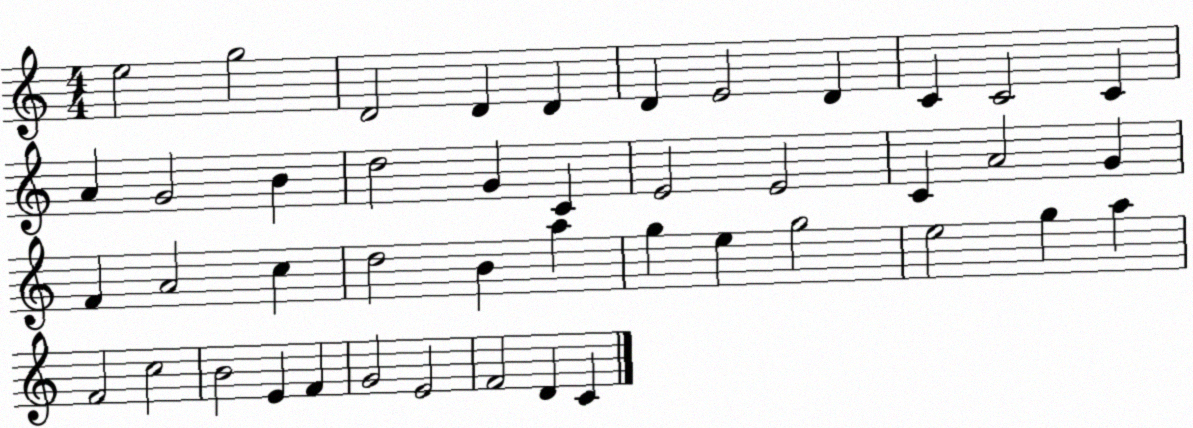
X:1
T:
M:4/4
L:1/8
K:C
e4 g4 | D4 D2 D2 | D2 E4 D2 | C2 C4 C2 |
A2 G4 B2 | d4 G2 C2 | E4 E4 | C2 A4 G2 |
F2 A4 c2 | d4 B2 a2 | g2 e2 g4 | e4 g2 a2 |
F4 c4 | B4 E2 F2 | G4 E4 | F4 D2 C2 |]